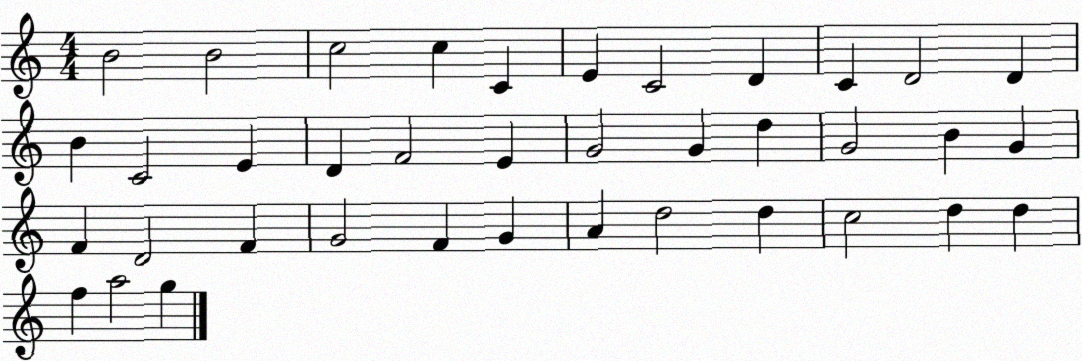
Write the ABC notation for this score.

X:1
T:
M:4/4
L:1/8
K:C
B4 B4 | c4 c2 C2 | E2 C4 D2 | C2 D4 D2 |
B2 C4 E2 | D2 F4 E2 | G4 G2 d2 | G4 B2 G2 |
F2 D4 F2 | G4 F2 G2 | A2 d4 d2 | c4 d2 d2 |
f2 a4 g2 |]